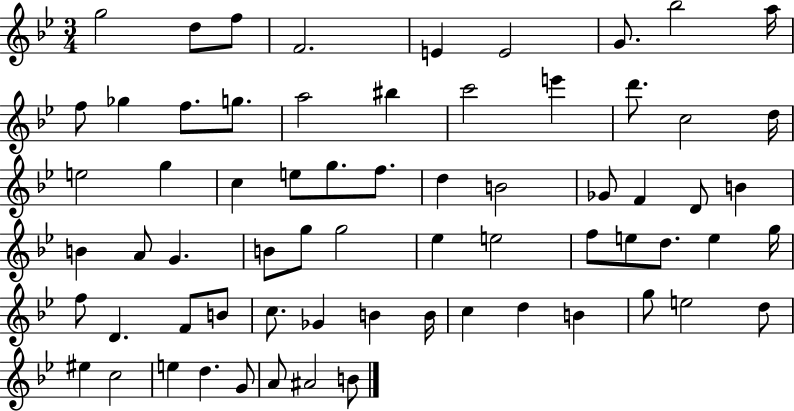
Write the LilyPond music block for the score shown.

{
  \clef treble
  \numericTimeSignature
  \time 3/4
  \key bes \major
  g''2 d''8 f''8 | f'2. | e'4 e'2 | g'8. bes''2 a''16 | \break f''8 ges''4 f''8. g''8. | a''2 bis''4 | c'''2 e'''4 | d'''8. c''2 d''16 | \break e''2 g''4 | c''4 e''8 g''8. f''8. | d''4 b'2 | ges'8 f'4 d'8 b'4 | \break b'4 a'8 g'4. | b'8 g''8 g''2 | ees''4 e''2 | f''8 e''8 d''8. e''4 g''16 | \break f''8 d'4. f'8 b'8 | c''8. ges'4 b'4 b'16 | c''4 d''4 b'4 | g''8 e''2 d''8 | \break eis''4 c''2 | e''4 d''4. g'8 | a'8 ais'2 b'8 | \bar "|."
}